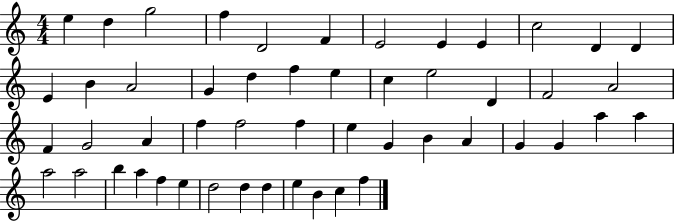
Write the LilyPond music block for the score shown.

{
  \clef treble
  \numericTimeSignature
  \time 4/4
  \key c \major
  e''4 d''4 g''2 | f''4 d'2 f'4 | e'2 e'4 e'4 | c''2 d'4 d'4 | \break e'4 b'4 a'2 | g'4 d''4 f''4 e''4 | c''4 e''2 d'4 | f'2 a'2 | \break f'4 g'2 a'4 | f''4 f''2 f''4 | e''4 g'4 b'4 a'4 | g'4 g'4 a''4 a''4 | \break a''2 a''2 | b''4 a''4 f''4 e''4 | d''2 d''4 d''4 | e''4 b'4 c''4 f''4 | \break \bar "|."
}